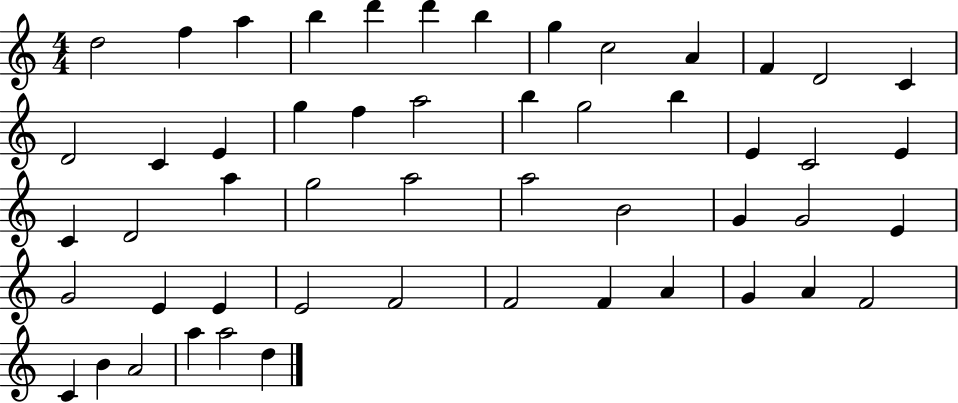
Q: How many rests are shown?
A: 0